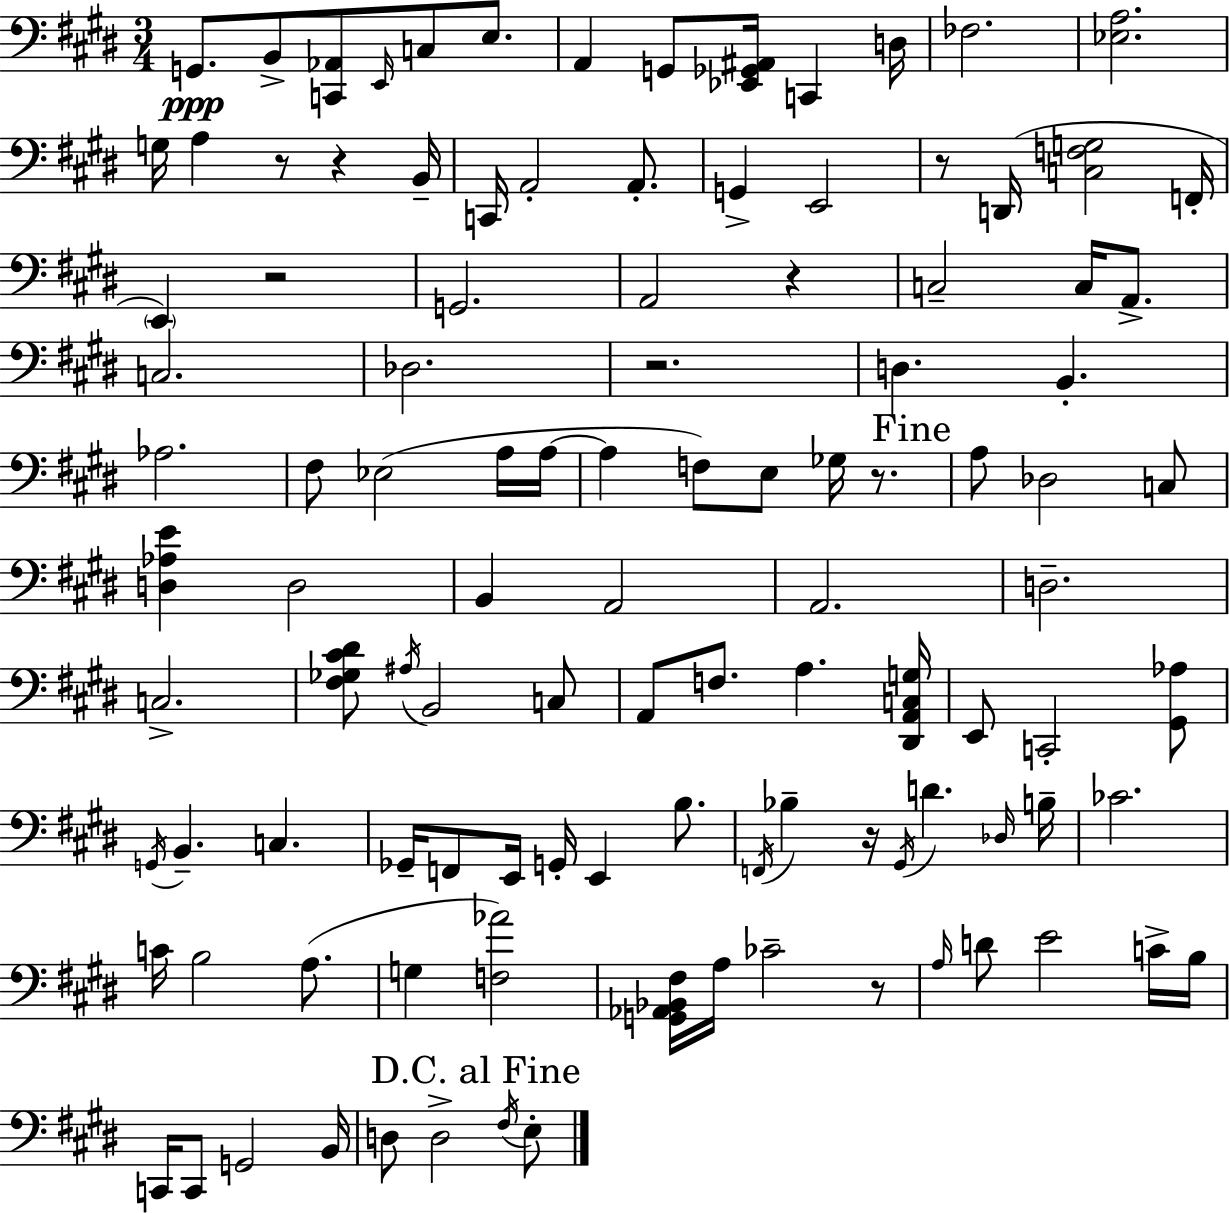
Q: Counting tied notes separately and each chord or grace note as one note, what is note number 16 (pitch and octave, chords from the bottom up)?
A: B2